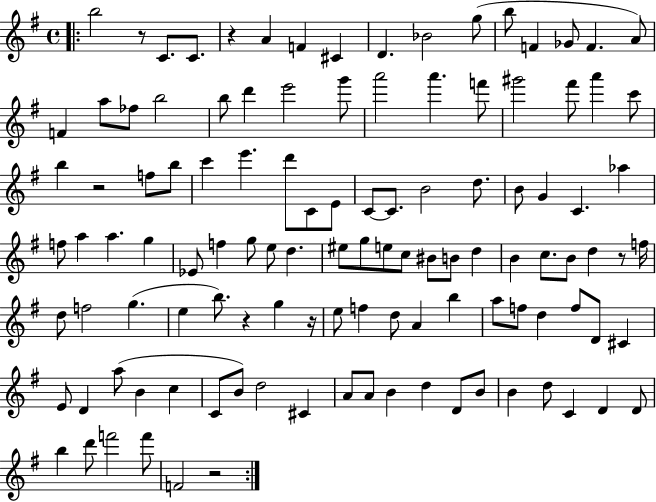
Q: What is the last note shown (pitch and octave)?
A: F4